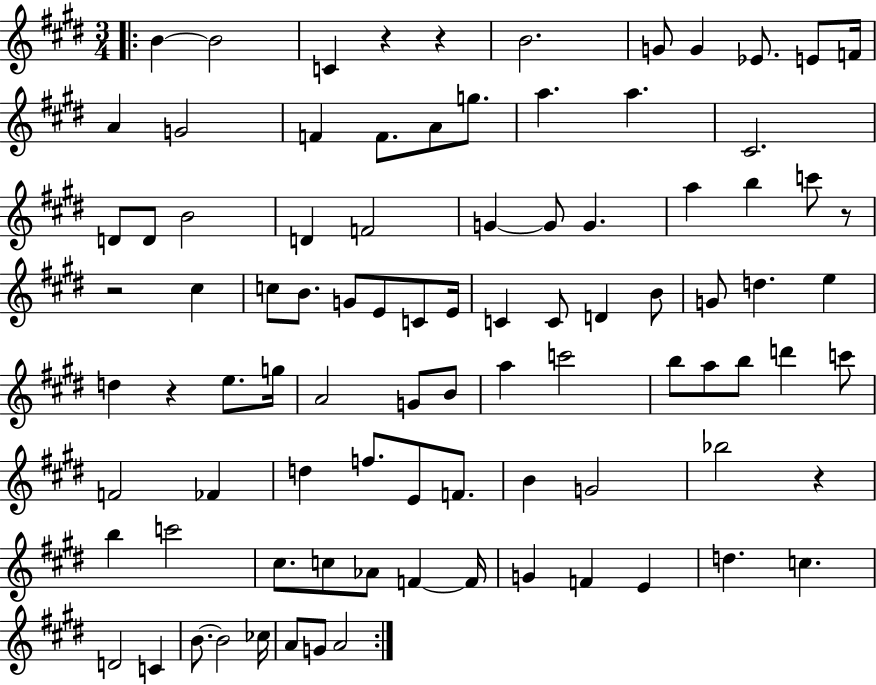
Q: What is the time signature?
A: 3/4